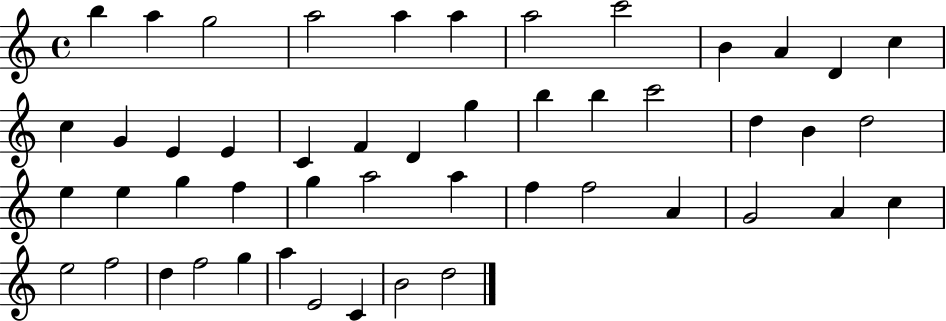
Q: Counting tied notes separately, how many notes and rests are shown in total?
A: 49